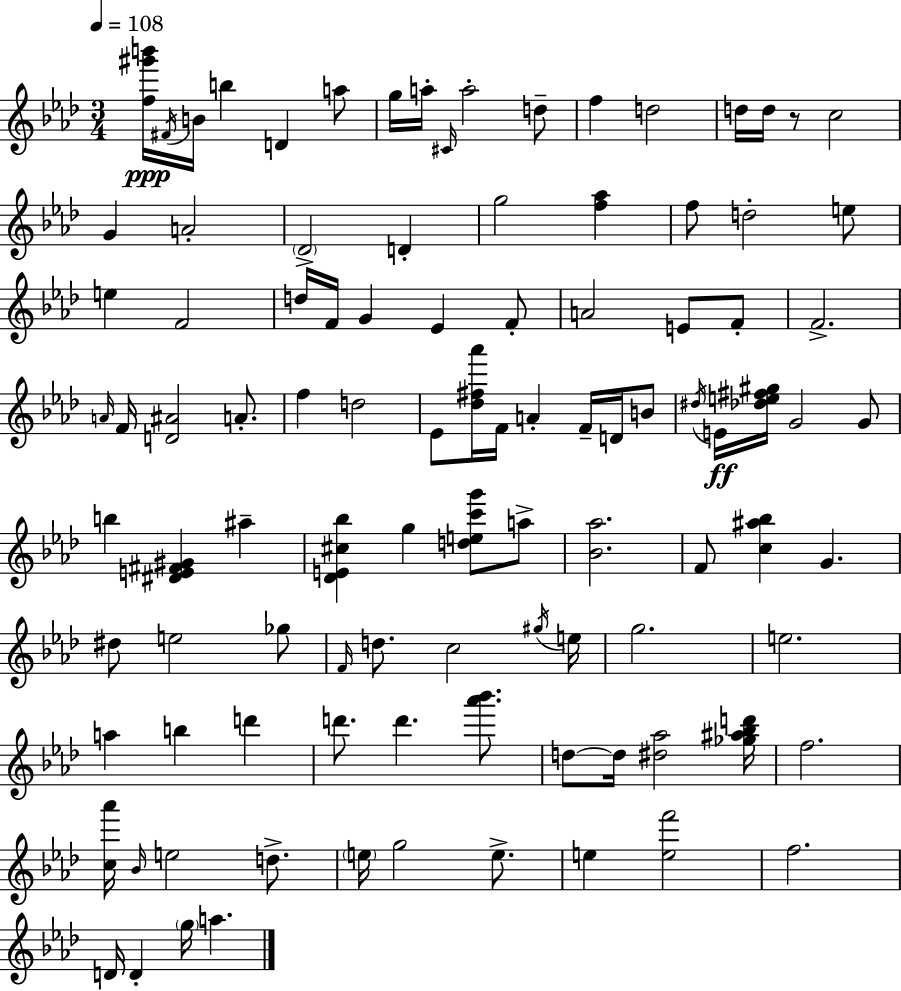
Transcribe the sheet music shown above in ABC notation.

X:1
T:
M:3/4
L:1/8
Q:1/4=108
K:Ab
!ppp![f^g'=b']/2 {/^F/2} =B/2 =b2 =D2 =a | g/2 .=a/2 {^C/2} .=a4 !tenuto!=d | f2 =d4 | =d/2 =d/2 z c4 |
G2 .=A4 | !accent!D4 .=D2 | g4 [fa]2 | f .=d4 =e |
=e2 F4 | =d/2 F/2 G2 E2 .F | =A4 =E .F | !accent!F6 |
{=A/2} F/2 [=D^A]4 .=A3/2 | f2 =d4 | E [d^fa']/2 =F/2 .=A2 !tenuto!=F/2 =D/2 =B | {/^d/2} !ff!=E/2 [_d=e^f^g]/2 =G4 =G |
=b2 [^D=E^F^G]2 !tenuto!^a2 | [D=E^cb]2 g2 [=d=e=c'g'] !accent!=a | [Ba]6 | F [c^ab]2 G3 |
^d =e4 _g | {F/2} =d3/2 c4 {/^g/2} =e/2 | g6 | =e6 |
=a2 =b2 =d'2 | =d'3/2 =d'3 [a'b']3/2 | =d- =d/2 [^da]4 [_g^ab=d']/2 | f6 |
[ca']/2 {B/2} =e4 !accent!=d3/2 | =e/2 g4 !accent!=e3/2 | =e2 [=ef']4 | f6 |
=D/2 .=D2 g/2 =a3 |]